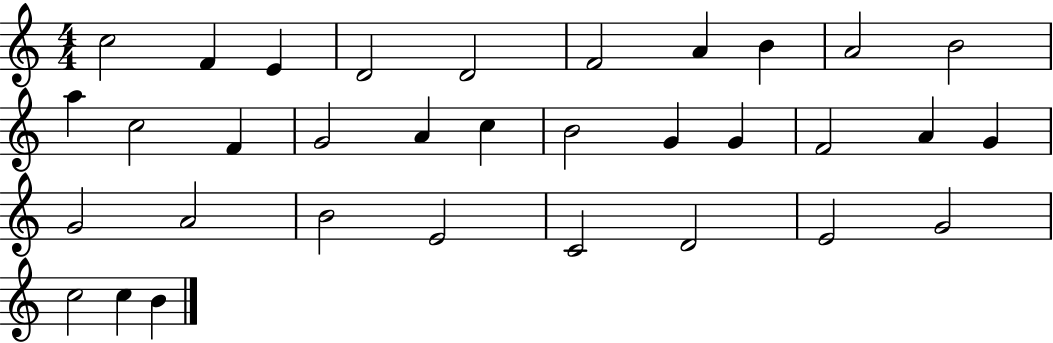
C5/h F4/q E4/q D4/h D4/h F4/h A4/q B4/q A4/h B4/h A5/q C5/h F4/q G4/h A4/q C5/q B4/h G4/q G4/q F4/h A4/q G4/q G4/h A4/h B4/h E4/h C4/h D4/h E4/h G4/h C5/h C5/q B4/q